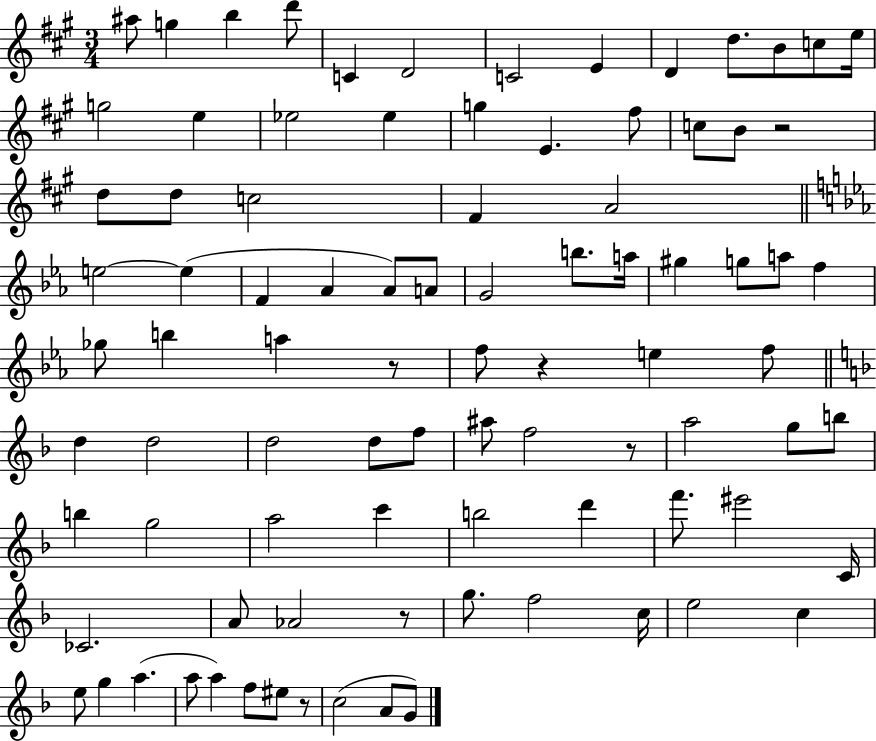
X:1
T:
M:3/4
L:1/8
K:A
^a =g2 b2 d' | =C2 D4 | =C4 E2 | D2 d3/2 B =c e/2 |
=g4 e2 | _e4 _e2 | =g2 E3 f | =c B z4 |
d d =c4 | F2 A4 ||
K:Eb
=e4- (=e2 | F2 A2 A) =A | G4 =b3/2 =a/2 | ^g2 =g =a f2 |
_g =b2 =a2 z | f z2 =e2 f ||
K:Dm
d2 d4 | d4 d f | ^a f4 z | a4 g =b |
=b2 g4 | a4 c'2 | =b4 d'2 | f'3/2 ^e'4 C/2 |
_C6 | A _A4 z | g3/2 f4 c/2 | e4 c2 |
e g2 (a3 | a a2) f ^e z | (c4 A G) |]